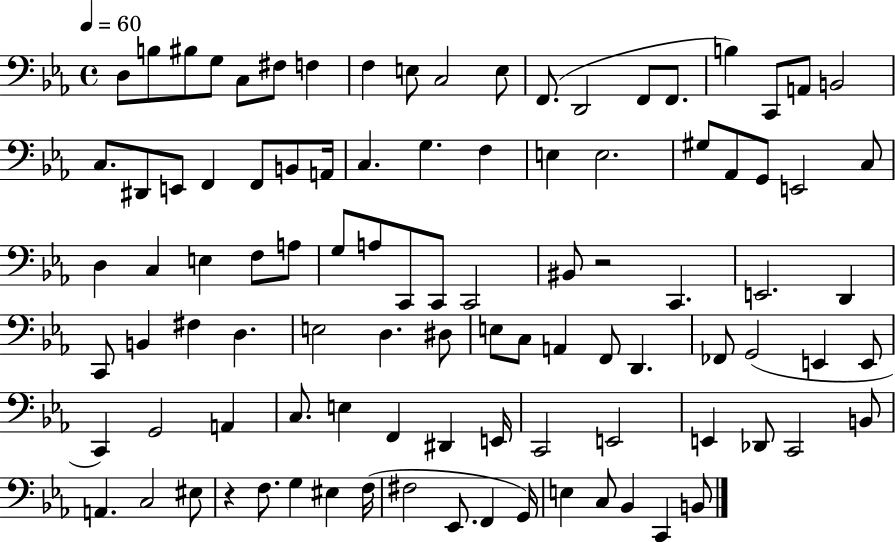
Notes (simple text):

D3/e B3/e B#3/e G3/e C3/e F#3/e F3/q F3/q E3/e C3/h E3/e F2/e. D2/h F2/e F2/e. B3/q C2/e A2/e B2/h C3/e. D#2/e E2/e F2/q F2/e B2/e A2/s C3/q. G3/q. F3/q E3/q E3/h. G#3/e Ab2/e G2/e E2/h C3/e D3/q C3/q E3/q F3/e A3/e G3/e A3/e C2/e C2/e C2/h B#2/e R/h C2/q. E2/h. D2/q C2/e B2/q F#3/q D3/q. E3/h D3/q. D#3/e E3/e C3/e A2/q F2/e D2/q. Fb2/e G2/h E2/q E2/e C2/q G2/h A2/q C3/e. E3/q F2/q D#2/q E2/s C2/h E2/h E2/q Db2/e C2/h B2/e A2/q. C3/h E#3/e R/q F3/e. G3/q E#3/q F3/s F#3/h Eb2/e. F2/q G2/s E3/q C3/e Bb2/q C2/q B2/e